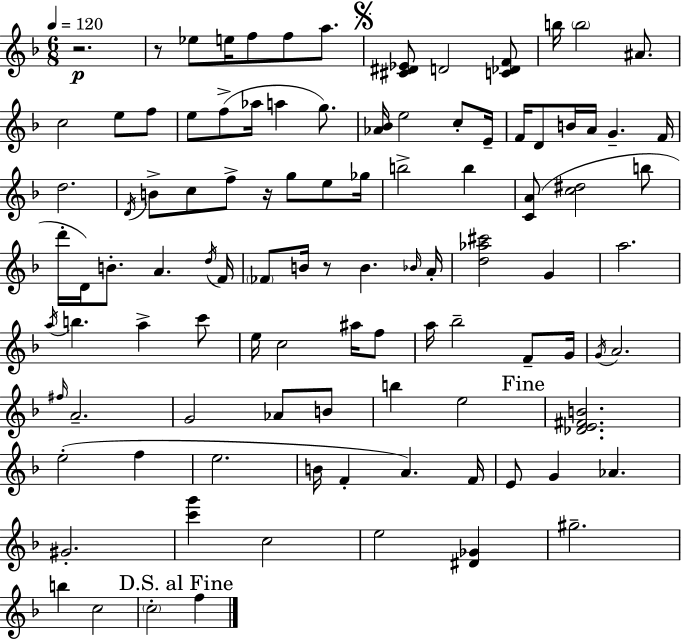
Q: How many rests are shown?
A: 4